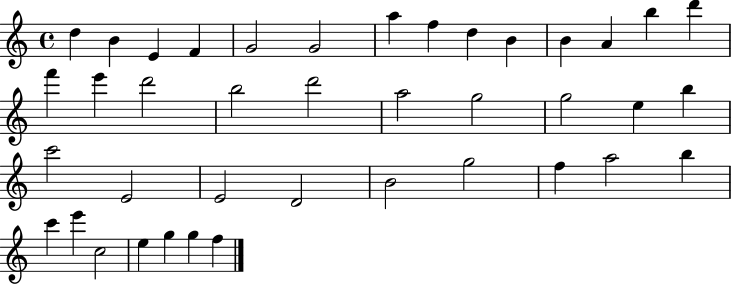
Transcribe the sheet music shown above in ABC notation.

X:1
T:
M:C
L:1/8
K:C
d2 B2 E2 F2 | G4 G4 | a2 f2 d2 B2 | B2 A2 b2 d'2 |
f'2 e'2 d'4 | b4 d'4 | a4 g4 | g4 e2 b2 |
c'4 E4 | E4 D4 | B4 g4 | f2 a4 b2 |
c'2 e'2 c4 | e2 g2 g2 f2 |]